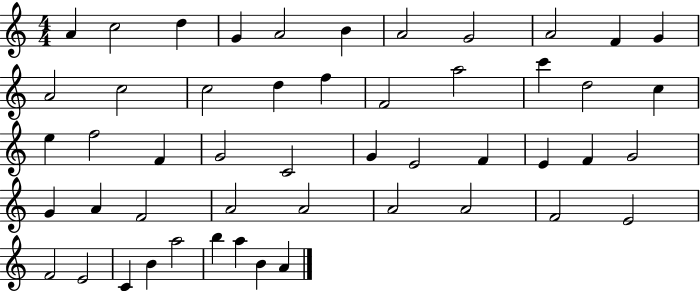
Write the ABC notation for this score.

X:1
T:
M:4/4
L:1/8
K:C
A2 c4 d2 | G2 A4 B2 | A4 G4 | A4 F2 G2 |
A4 c4 | c4 d2 f2 | F4 a4 | c'2 d4 c2 |
e2 f4 F2 | G4 C4 | G2 E4 F2 | E2 F2 G4 |
G2 A2 F4 | A4 A4 | A4 A4 | F4 E4 |
F4 E4 | C2 B2 a4 | b2 a2 B2 A2 |]